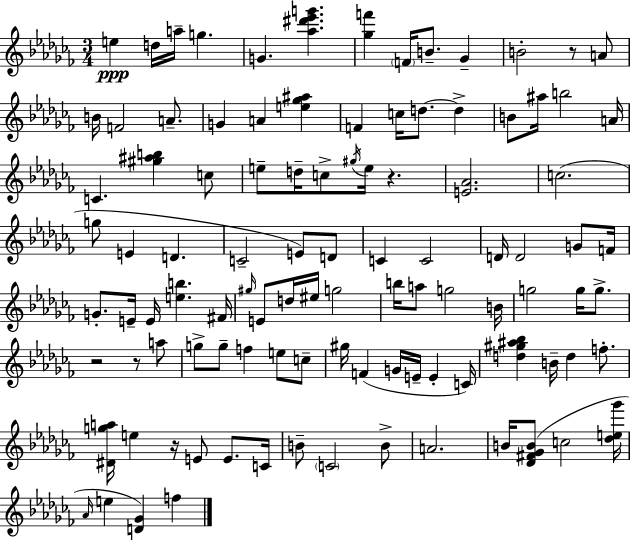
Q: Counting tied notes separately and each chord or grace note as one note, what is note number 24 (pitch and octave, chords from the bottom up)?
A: A#5